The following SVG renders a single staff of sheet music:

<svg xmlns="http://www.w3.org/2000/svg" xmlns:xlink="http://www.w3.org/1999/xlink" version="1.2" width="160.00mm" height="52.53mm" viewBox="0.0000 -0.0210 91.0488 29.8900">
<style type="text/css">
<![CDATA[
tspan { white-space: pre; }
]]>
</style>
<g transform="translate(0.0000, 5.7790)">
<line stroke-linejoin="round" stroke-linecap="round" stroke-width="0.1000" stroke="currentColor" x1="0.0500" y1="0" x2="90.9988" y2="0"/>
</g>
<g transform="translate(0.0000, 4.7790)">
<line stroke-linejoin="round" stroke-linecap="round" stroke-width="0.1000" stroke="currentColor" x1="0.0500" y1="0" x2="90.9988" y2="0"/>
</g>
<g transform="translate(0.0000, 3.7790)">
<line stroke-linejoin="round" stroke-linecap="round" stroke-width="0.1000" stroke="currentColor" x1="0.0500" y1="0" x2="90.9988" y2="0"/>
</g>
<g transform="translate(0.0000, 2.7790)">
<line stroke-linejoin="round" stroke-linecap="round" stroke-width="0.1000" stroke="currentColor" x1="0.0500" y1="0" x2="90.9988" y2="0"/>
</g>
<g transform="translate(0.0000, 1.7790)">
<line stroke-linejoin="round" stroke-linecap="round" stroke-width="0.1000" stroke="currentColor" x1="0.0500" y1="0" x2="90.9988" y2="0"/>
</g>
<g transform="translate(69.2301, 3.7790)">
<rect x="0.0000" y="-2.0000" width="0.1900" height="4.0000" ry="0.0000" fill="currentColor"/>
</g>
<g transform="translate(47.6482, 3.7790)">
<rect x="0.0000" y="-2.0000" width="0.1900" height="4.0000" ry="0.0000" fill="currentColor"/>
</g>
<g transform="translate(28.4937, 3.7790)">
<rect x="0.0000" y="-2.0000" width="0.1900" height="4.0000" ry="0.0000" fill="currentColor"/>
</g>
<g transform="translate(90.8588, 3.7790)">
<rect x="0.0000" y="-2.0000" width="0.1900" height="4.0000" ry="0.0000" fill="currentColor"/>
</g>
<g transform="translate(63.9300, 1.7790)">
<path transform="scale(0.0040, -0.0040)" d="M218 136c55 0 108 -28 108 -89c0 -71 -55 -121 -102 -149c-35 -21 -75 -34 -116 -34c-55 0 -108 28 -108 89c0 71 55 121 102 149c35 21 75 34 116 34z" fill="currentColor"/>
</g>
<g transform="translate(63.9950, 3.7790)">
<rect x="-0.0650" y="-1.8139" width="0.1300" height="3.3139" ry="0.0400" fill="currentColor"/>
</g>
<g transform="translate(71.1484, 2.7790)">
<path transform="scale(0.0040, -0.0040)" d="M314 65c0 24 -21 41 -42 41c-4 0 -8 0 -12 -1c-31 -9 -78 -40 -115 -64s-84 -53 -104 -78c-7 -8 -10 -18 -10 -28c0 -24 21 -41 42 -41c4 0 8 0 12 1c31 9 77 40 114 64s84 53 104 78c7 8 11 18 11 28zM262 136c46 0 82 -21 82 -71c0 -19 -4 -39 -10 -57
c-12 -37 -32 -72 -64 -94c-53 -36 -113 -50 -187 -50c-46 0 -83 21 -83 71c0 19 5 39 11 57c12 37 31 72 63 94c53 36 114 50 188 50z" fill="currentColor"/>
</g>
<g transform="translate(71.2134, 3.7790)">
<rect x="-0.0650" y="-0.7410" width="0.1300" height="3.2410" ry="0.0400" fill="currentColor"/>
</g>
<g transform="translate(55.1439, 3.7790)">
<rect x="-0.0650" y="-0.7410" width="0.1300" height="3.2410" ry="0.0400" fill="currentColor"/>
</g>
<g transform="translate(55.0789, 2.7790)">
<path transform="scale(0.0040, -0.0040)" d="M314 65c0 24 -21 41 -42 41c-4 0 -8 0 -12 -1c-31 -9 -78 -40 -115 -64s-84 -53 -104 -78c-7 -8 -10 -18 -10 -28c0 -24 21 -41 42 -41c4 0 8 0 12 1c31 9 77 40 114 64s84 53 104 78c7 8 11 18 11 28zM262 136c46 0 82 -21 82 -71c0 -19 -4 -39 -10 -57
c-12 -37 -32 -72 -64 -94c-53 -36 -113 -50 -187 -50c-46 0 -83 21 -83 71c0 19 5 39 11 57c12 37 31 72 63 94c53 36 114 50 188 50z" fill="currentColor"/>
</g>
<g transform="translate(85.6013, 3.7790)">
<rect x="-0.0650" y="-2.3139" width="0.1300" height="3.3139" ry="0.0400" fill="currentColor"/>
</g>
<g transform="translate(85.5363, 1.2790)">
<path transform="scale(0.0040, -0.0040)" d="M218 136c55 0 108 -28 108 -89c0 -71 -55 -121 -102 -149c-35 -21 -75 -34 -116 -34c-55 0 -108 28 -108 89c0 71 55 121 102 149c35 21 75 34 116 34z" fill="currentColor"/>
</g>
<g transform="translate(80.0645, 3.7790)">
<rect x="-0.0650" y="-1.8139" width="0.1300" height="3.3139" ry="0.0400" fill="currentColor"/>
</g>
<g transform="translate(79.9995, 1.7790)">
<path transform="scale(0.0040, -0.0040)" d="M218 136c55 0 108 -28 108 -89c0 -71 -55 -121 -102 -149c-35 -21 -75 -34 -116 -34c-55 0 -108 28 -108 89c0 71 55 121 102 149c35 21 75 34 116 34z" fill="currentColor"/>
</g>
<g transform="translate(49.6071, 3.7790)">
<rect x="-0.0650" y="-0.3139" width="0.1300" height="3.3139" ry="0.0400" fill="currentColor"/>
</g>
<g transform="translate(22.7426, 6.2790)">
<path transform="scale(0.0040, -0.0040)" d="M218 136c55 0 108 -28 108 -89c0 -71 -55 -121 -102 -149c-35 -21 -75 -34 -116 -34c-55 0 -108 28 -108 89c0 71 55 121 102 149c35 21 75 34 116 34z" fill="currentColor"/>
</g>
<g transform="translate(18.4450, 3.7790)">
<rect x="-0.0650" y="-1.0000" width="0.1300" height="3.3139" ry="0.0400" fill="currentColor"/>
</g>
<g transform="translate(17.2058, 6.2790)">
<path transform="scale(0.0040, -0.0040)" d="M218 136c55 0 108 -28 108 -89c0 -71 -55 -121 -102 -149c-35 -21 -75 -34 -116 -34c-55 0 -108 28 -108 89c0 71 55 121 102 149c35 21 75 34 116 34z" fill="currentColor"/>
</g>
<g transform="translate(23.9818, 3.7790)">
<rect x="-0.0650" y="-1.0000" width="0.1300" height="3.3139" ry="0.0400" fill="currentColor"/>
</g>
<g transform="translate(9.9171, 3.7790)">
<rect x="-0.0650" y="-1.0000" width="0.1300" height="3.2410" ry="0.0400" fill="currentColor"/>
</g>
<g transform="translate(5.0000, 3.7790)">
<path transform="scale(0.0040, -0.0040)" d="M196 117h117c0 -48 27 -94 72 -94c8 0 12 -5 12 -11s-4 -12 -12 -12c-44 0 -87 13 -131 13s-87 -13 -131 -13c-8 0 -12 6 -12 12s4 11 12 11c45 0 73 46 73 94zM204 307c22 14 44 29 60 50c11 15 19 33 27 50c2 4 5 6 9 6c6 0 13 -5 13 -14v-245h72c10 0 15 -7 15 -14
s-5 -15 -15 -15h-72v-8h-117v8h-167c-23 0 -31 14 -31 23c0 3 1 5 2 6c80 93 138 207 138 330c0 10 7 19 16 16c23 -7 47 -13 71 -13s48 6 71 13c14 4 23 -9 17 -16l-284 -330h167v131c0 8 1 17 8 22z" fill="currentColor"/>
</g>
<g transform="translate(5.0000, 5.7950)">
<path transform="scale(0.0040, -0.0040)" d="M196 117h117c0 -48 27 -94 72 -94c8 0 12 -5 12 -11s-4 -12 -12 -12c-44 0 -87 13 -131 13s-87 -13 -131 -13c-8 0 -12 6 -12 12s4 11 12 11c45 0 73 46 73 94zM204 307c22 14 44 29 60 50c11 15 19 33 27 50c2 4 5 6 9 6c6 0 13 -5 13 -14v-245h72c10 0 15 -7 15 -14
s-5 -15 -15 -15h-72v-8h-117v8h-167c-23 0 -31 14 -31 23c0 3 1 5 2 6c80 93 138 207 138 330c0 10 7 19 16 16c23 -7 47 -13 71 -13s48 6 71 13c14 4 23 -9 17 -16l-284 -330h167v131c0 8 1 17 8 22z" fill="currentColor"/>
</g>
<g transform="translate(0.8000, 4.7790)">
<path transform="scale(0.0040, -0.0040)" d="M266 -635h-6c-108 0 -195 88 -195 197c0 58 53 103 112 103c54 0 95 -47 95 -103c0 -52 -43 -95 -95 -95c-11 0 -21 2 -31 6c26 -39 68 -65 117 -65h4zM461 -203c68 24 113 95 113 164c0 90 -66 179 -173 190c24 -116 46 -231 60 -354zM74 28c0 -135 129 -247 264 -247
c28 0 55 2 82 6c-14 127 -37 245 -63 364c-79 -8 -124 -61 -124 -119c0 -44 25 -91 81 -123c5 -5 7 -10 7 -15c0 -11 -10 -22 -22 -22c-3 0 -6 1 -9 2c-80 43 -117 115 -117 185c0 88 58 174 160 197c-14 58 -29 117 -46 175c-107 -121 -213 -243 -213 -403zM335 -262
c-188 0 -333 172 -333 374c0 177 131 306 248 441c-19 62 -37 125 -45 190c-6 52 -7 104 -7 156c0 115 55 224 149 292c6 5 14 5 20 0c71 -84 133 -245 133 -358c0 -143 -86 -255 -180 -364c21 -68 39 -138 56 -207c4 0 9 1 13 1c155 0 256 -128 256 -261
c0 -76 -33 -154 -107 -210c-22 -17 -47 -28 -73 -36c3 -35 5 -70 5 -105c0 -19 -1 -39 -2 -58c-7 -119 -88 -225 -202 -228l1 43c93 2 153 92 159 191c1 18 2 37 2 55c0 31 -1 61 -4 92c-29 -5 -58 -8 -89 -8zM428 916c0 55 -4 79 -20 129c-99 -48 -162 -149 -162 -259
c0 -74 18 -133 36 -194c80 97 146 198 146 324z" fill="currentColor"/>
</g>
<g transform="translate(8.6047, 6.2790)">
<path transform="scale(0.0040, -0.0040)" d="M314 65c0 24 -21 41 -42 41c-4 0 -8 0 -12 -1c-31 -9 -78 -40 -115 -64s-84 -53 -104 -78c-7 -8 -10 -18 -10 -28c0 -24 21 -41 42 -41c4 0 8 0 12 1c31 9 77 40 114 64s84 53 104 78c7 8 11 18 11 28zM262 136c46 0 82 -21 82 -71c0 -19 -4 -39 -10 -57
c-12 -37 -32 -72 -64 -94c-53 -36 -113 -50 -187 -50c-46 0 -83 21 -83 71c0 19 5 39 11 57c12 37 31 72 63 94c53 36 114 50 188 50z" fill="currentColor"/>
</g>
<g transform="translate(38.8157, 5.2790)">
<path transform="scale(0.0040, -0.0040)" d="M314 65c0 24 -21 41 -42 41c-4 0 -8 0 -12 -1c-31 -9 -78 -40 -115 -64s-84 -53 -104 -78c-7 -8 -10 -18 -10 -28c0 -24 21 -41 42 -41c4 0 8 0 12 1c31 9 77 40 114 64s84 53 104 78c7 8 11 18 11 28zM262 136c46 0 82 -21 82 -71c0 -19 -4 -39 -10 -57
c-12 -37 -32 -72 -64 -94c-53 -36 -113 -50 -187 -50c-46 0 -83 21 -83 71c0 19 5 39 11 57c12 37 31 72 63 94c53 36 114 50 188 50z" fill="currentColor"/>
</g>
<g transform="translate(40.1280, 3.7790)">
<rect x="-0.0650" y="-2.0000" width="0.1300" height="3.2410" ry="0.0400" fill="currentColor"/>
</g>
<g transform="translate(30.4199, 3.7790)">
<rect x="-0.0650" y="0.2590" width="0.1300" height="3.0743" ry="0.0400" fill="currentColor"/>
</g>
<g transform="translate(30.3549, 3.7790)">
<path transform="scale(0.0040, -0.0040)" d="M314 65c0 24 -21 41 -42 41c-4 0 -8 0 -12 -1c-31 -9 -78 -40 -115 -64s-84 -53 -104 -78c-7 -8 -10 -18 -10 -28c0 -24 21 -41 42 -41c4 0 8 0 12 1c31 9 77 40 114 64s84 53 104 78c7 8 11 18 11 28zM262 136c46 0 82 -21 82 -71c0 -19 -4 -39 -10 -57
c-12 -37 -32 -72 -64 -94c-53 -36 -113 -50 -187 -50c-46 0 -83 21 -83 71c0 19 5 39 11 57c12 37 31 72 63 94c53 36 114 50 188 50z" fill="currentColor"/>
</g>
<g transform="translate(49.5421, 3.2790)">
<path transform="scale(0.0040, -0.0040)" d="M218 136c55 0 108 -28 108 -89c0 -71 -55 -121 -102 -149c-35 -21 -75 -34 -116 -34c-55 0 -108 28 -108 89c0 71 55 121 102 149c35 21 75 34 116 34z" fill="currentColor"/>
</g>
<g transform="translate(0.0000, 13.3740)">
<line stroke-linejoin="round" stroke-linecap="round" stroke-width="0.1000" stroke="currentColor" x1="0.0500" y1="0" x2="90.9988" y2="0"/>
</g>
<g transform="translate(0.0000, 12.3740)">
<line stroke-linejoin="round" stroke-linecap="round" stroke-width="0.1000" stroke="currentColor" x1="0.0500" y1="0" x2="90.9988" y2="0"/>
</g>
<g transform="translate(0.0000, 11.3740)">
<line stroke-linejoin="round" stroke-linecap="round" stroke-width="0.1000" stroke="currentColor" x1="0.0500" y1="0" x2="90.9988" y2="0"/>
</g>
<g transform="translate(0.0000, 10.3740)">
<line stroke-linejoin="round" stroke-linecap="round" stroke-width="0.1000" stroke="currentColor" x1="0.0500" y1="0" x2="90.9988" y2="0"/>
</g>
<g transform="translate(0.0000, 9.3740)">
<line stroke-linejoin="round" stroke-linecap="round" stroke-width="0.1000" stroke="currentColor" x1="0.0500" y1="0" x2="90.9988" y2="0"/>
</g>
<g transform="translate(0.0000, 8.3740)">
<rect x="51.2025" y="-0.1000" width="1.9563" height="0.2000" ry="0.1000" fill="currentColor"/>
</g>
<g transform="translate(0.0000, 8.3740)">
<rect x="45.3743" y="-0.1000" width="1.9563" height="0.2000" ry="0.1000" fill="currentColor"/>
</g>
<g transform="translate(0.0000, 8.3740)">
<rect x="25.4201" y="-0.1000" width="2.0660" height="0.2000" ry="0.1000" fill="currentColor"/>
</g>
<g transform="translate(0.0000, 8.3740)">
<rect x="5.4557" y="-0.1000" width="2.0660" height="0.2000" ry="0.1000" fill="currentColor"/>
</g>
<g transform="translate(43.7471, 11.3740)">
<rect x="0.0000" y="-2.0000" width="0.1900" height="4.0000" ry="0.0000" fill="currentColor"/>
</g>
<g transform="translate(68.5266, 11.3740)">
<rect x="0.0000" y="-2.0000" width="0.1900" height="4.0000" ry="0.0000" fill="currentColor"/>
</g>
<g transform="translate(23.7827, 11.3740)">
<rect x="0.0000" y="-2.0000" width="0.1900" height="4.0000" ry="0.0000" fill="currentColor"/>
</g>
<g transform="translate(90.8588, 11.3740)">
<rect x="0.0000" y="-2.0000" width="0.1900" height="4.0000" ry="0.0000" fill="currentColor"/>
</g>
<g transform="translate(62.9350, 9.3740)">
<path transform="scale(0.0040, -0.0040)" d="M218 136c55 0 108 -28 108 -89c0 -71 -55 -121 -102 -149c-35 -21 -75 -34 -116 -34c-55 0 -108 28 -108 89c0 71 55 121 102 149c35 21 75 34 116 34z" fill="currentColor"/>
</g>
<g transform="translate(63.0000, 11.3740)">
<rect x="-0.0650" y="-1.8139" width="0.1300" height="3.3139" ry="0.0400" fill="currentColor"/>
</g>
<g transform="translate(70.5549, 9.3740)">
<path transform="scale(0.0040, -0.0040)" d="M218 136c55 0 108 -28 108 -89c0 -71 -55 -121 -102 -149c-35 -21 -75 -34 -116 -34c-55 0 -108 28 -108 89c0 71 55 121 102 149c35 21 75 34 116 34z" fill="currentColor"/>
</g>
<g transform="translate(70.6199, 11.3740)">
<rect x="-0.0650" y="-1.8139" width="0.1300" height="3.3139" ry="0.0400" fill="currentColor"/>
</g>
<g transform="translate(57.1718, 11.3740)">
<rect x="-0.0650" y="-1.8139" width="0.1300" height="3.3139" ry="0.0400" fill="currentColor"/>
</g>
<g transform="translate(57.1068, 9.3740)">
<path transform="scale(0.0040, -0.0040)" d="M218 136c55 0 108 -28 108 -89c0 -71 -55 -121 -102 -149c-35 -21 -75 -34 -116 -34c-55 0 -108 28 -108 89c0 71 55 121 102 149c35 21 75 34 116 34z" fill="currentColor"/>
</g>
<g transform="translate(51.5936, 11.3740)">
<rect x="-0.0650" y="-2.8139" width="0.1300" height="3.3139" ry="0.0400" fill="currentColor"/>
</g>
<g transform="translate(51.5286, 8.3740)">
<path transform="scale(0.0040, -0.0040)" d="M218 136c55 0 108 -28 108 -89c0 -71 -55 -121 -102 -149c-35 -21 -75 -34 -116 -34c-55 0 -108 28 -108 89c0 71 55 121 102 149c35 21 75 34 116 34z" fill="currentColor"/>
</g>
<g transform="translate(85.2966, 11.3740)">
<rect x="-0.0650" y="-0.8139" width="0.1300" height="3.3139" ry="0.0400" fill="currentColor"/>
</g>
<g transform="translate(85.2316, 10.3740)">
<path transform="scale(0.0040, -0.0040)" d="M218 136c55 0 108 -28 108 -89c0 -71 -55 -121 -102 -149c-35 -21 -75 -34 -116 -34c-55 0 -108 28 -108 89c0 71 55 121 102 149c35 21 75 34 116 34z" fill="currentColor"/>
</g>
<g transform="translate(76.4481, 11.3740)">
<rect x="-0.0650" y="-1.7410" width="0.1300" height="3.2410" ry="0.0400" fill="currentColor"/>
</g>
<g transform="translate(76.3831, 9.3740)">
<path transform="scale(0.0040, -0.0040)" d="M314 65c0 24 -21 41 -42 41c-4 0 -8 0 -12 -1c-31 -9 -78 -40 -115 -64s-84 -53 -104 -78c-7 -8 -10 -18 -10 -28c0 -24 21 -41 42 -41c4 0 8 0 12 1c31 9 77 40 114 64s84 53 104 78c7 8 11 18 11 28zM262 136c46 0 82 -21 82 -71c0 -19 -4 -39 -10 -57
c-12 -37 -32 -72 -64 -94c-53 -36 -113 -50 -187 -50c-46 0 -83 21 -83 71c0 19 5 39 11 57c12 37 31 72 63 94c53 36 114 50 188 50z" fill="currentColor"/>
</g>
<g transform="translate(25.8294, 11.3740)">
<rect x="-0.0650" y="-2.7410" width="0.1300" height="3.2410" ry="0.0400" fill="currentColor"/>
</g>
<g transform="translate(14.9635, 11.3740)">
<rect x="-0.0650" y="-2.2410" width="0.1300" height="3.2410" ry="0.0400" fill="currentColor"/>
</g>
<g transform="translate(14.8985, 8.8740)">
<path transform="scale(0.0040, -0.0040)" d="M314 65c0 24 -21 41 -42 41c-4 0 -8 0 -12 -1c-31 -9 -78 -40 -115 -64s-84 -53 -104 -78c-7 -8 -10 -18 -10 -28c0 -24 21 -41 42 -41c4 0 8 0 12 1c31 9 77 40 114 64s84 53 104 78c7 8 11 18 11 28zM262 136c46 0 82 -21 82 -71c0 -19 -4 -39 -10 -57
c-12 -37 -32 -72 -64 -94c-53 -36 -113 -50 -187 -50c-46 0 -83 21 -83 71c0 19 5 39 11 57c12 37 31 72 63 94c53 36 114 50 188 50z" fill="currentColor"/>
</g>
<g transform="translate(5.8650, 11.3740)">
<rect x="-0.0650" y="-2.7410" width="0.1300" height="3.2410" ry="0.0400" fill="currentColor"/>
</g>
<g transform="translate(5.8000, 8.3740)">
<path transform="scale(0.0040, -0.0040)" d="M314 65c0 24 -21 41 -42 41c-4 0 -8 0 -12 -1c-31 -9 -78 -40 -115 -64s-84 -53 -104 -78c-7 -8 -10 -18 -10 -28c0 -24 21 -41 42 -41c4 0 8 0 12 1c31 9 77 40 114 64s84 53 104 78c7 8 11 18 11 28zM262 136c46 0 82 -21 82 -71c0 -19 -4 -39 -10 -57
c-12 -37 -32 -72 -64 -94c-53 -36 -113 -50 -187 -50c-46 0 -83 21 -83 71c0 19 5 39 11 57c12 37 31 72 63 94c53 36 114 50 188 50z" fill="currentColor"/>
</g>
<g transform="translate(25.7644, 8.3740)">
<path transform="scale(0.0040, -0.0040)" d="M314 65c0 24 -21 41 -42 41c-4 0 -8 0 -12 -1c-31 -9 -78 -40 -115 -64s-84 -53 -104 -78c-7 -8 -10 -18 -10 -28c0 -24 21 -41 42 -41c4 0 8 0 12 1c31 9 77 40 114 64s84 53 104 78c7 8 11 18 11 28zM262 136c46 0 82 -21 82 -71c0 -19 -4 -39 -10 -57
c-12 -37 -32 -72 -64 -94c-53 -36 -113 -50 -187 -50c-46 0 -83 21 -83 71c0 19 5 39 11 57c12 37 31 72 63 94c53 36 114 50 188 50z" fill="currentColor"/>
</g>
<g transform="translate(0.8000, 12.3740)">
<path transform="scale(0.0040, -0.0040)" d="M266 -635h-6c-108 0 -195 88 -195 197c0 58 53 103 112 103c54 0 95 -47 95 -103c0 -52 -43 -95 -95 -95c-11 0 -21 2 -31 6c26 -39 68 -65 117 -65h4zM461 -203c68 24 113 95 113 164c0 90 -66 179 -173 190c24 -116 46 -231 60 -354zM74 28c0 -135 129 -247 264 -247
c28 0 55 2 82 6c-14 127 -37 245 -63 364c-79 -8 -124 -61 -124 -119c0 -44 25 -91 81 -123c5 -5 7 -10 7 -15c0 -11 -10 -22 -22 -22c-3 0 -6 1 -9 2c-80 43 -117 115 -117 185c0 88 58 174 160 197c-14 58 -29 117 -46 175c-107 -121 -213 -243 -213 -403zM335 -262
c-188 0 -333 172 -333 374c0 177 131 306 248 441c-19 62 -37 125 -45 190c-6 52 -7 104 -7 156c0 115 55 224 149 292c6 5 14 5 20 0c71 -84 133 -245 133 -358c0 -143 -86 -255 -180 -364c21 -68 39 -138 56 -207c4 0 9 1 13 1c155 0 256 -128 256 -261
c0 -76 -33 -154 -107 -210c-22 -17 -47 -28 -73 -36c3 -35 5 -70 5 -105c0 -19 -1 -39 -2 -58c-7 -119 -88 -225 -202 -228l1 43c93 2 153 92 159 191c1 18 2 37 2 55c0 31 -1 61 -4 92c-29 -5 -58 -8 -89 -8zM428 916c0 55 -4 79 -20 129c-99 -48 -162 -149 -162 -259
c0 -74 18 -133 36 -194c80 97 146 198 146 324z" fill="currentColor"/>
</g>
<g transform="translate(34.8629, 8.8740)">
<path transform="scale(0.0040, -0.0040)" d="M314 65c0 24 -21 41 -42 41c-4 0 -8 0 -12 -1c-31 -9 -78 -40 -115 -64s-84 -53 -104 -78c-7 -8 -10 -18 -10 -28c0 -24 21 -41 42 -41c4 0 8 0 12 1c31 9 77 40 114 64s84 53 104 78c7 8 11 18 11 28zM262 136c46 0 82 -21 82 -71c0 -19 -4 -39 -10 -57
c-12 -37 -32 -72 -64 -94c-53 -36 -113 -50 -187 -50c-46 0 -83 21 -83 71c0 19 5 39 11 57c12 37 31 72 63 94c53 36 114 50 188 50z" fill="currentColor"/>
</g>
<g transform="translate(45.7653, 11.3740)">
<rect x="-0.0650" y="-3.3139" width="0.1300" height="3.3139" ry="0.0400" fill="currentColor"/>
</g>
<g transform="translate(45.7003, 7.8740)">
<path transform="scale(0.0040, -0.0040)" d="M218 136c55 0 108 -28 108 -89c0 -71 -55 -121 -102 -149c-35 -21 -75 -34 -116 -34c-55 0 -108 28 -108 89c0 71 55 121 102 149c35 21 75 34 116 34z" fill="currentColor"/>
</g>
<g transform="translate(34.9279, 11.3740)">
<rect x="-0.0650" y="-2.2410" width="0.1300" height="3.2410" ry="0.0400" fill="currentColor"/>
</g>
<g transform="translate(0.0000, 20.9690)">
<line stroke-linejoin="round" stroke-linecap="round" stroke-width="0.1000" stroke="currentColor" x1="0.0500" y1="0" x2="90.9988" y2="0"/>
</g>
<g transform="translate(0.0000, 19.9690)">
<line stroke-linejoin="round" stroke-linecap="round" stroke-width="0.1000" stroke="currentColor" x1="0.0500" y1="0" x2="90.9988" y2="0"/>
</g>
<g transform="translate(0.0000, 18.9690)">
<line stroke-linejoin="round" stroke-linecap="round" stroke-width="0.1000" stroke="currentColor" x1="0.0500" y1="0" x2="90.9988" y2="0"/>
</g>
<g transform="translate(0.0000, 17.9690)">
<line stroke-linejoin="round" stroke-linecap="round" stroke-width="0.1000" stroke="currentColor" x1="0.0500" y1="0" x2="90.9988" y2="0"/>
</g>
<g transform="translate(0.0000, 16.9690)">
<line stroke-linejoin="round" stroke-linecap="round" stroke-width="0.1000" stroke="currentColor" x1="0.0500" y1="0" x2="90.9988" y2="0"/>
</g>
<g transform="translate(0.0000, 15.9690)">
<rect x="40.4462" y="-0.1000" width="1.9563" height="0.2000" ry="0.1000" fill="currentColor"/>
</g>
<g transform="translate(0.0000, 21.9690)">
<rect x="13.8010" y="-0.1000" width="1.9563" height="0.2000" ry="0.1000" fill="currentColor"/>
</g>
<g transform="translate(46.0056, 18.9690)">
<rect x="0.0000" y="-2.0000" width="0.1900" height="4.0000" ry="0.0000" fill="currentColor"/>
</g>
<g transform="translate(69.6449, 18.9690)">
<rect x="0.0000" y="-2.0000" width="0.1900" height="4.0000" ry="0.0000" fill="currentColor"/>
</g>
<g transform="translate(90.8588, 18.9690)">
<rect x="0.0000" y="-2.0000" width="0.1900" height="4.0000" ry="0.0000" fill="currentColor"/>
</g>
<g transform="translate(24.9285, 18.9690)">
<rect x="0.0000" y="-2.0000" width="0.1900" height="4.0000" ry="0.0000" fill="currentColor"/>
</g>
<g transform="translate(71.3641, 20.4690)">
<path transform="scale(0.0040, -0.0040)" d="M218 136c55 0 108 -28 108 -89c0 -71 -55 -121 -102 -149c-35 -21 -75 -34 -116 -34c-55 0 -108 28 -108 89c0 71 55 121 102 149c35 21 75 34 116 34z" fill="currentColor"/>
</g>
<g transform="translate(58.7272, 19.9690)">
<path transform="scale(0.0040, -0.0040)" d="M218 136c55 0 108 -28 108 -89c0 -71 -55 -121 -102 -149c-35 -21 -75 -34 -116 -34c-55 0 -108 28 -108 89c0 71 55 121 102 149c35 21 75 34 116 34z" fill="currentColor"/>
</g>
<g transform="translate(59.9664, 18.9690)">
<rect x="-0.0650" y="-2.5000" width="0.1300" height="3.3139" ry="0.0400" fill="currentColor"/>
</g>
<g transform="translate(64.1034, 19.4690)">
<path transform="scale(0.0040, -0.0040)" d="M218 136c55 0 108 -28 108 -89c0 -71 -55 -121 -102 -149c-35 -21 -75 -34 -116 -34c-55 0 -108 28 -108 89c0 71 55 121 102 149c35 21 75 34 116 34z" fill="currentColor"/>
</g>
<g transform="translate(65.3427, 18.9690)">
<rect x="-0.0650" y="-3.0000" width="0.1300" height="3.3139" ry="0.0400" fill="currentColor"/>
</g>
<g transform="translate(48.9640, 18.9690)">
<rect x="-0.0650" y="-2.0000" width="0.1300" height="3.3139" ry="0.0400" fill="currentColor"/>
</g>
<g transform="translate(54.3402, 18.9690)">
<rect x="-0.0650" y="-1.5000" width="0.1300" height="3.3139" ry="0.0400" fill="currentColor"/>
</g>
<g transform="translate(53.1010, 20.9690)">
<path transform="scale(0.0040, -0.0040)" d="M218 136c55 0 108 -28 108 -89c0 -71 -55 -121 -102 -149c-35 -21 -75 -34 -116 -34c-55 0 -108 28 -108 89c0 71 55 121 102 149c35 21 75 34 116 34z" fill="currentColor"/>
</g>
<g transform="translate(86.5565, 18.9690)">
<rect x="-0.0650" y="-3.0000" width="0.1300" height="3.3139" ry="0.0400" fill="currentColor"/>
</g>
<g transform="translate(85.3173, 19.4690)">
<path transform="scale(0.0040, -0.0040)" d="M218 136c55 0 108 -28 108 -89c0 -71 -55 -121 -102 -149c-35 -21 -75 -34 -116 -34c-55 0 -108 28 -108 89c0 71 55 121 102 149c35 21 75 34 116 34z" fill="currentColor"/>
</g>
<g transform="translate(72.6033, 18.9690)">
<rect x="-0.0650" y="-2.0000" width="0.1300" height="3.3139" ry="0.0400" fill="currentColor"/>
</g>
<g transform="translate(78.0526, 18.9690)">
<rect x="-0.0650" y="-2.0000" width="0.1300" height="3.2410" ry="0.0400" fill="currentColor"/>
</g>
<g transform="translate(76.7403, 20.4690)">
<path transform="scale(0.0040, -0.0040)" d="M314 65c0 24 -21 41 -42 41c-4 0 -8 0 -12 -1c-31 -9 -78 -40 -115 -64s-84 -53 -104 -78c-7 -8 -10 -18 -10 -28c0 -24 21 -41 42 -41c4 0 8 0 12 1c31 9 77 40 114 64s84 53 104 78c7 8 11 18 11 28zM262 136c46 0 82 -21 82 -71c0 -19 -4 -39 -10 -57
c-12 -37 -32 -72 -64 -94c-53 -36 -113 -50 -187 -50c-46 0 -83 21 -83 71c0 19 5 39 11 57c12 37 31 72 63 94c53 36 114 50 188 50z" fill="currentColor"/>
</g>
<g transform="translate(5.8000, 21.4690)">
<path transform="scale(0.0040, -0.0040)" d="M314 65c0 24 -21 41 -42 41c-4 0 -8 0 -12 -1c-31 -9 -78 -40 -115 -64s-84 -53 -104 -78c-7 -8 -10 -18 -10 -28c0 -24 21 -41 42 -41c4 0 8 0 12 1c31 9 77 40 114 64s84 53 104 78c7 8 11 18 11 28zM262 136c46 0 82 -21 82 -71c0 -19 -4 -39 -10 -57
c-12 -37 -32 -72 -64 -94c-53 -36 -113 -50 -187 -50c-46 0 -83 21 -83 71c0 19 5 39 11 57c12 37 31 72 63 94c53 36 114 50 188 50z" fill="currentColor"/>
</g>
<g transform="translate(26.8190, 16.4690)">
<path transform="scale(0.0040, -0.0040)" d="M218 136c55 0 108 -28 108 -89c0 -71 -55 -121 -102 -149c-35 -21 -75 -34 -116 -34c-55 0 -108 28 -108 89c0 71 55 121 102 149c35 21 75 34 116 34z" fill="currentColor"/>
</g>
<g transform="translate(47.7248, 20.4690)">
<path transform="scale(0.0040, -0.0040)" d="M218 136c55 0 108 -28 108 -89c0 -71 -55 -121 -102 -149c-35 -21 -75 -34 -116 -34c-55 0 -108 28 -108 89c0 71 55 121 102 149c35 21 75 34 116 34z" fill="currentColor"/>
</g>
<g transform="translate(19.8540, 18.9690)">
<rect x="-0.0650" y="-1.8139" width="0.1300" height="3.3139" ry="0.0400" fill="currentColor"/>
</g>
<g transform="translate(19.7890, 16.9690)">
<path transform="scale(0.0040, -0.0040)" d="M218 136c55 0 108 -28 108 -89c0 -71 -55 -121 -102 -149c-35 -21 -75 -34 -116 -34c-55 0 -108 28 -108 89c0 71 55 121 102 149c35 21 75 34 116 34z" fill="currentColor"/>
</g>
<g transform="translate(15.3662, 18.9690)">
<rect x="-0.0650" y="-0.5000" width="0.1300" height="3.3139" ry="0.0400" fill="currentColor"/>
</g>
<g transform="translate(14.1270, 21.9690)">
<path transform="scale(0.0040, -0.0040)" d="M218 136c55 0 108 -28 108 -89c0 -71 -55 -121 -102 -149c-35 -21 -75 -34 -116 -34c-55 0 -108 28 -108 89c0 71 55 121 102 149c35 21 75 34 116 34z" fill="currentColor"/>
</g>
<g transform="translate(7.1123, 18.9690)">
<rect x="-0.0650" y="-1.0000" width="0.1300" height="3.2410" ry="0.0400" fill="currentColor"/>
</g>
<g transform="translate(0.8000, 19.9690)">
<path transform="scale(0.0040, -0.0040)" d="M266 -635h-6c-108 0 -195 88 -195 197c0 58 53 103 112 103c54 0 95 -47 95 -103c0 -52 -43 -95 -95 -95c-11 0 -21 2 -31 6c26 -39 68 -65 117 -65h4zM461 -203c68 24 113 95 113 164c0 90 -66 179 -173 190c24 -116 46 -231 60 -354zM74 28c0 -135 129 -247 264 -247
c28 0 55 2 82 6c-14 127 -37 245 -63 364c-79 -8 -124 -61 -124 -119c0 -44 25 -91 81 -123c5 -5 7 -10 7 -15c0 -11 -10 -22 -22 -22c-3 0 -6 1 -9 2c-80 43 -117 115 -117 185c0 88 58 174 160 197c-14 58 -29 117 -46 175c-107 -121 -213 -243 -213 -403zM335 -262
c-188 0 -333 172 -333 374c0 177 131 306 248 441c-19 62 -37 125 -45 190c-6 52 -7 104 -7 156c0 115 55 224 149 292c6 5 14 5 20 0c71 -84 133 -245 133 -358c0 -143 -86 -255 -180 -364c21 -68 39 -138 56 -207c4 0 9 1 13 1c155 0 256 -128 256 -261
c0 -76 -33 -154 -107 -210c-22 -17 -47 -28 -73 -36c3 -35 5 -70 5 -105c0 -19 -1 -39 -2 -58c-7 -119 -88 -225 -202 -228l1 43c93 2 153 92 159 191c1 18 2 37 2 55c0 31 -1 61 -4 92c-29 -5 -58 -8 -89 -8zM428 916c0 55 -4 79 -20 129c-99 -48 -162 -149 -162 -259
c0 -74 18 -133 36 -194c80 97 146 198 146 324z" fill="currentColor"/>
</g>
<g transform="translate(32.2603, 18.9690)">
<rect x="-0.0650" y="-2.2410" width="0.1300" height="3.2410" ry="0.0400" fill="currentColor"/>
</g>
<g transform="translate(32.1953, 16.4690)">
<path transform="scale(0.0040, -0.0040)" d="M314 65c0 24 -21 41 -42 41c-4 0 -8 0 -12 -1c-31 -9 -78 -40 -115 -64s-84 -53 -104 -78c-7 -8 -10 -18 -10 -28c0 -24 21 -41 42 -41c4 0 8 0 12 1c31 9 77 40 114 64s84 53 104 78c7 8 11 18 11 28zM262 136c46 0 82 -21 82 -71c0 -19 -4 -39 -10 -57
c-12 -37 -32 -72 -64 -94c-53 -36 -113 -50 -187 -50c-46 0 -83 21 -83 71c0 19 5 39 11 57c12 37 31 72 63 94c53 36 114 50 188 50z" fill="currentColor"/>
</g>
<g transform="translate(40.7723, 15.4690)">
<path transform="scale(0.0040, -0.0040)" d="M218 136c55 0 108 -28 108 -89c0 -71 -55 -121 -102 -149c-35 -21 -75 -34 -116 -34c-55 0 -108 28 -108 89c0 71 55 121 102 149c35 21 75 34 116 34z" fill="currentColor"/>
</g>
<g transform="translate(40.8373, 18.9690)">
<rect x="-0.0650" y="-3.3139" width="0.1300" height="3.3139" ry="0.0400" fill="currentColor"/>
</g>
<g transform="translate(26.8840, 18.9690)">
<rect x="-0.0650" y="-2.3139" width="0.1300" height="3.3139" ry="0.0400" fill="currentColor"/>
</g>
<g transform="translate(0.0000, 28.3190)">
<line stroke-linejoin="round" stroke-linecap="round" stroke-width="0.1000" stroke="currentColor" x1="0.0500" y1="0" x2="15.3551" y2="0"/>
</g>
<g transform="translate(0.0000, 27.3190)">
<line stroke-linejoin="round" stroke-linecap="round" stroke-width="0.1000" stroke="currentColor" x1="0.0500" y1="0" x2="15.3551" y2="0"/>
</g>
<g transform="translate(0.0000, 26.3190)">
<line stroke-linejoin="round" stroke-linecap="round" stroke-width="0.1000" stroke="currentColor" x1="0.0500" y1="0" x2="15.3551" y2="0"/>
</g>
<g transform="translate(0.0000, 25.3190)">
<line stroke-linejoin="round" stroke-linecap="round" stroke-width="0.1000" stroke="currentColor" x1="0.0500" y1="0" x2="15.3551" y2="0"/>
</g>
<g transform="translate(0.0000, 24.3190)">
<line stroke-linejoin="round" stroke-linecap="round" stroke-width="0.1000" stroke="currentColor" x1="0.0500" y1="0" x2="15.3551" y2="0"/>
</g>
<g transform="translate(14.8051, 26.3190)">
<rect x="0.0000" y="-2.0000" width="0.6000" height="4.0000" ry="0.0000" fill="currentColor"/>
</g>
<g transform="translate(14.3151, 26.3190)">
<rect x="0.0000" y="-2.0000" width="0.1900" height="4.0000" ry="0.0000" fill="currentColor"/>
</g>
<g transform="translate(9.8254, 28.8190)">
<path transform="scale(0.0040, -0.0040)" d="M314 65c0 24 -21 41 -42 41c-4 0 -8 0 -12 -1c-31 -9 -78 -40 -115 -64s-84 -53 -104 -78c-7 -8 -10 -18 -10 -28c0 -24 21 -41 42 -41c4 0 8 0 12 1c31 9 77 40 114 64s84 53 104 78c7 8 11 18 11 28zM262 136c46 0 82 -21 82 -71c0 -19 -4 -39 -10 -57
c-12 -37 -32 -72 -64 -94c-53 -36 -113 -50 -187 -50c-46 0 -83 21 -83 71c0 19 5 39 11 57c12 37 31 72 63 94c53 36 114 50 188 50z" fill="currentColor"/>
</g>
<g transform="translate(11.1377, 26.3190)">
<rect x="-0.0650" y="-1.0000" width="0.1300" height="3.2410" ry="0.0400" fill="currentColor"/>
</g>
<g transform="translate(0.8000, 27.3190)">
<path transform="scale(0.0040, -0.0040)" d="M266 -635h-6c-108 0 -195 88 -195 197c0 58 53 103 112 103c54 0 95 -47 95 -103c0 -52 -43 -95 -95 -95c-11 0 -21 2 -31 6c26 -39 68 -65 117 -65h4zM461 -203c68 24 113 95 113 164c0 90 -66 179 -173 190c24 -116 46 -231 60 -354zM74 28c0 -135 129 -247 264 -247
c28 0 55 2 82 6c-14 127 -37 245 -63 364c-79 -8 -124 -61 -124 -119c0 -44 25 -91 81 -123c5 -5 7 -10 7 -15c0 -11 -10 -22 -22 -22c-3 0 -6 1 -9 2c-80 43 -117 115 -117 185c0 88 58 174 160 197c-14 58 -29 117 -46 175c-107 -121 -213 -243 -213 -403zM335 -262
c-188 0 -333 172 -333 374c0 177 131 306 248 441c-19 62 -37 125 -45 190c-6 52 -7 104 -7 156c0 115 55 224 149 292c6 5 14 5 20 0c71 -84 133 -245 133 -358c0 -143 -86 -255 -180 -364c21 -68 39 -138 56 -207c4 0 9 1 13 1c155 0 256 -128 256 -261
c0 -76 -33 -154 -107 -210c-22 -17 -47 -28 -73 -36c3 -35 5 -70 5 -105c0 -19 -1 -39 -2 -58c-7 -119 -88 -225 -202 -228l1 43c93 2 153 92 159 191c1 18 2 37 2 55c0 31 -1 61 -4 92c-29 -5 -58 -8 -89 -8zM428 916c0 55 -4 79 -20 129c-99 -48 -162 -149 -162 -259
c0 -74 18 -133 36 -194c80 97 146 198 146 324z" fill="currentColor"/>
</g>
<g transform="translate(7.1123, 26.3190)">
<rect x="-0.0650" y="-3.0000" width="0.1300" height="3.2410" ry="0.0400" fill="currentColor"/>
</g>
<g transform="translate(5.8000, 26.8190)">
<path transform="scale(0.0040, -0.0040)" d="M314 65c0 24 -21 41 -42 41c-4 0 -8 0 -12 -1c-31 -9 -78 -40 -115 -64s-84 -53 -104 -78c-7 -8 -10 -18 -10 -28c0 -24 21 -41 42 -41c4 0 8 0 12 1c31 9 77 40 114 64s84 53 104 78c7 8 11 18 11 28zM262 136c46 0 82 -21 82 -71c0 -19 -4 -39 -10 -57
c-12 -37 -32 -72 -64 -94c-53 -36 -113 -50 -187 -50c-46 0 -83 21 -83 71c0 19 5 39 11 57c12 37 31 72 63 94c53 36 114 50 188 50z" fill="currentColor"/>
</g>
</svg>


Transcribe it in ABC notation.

X:1
T:
M:4/4
L:1/8
K:C
D4 D2 D2 | B4 F4 | c2 d4 f2 | d4 f2 g2 |
a4 g4 | a4 g4 | b2 a2 f2 f2 | f2 f4 d2 |
D4 C2 f2 | g2 g4 b2 | F2 E2 G2 A2 | F2 F4 A2 |
A4 D4 |]